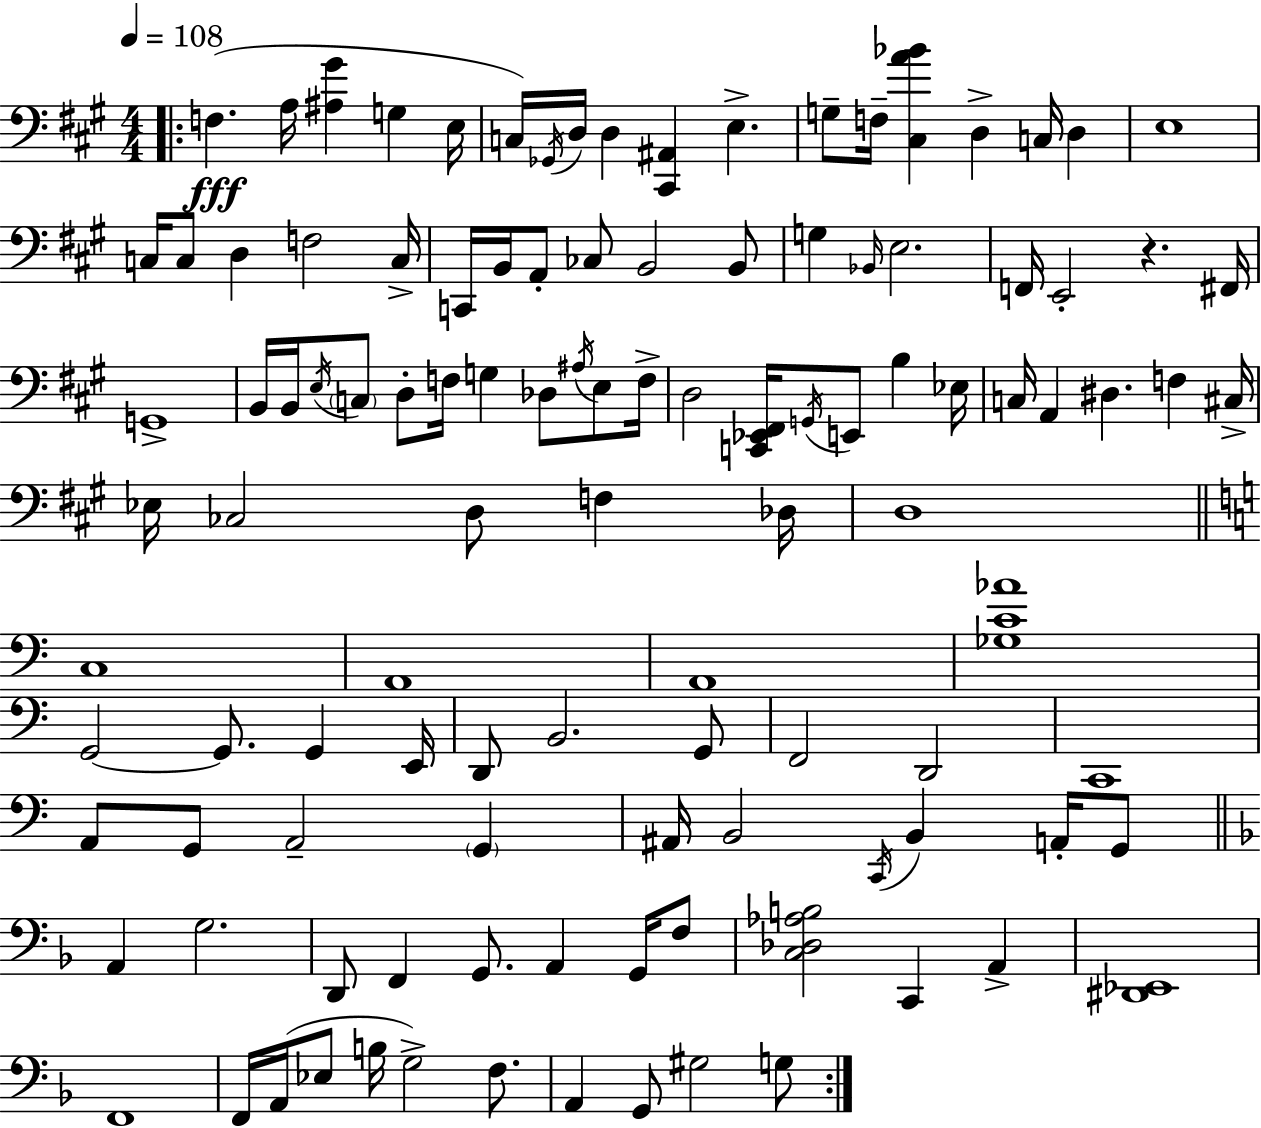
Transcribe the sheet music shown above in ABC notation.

X:1
T:
M:4/4
L:1/8
Q:1/4=108
K:A clef=bass
|: (!fff!=F,3 A,/2 [^A,G]2 =G,2 E,/2 | =C,/2) {/_G,,/2} D,/2 D,2 [^C,,^A,,]2 !accent!E,3 | !tenuto!=G, !tenuto!=F,/2 [C,A_B]2 !accent!D,2 =C,/2 D,2 | E,8 |
=C,/2 =C, D,2 =F,4 !accent!=C,/2 | =C,,/2 B,,/2 .A,, _C, B,,4 B,, | =G,2 {_B,,/2} E,6 | =F,,/2 .E,,4 z3 ^F,,/2 |
!accent!=G,,8 | B,,/2 B,,/2 {/E,/2} =C, .D, =F,/2 =G,2 _D, {/^A,/2} E, !accent!=F,/2 | D,4 [=C,,_E,,F,,]/2 {/=G,,/2} =E,, B,2 _E,/2 | =C,/2 A,,2 ^D,3 =F,2 !accent!^C,/2 |
_E,/2 _C,4 D, =F,2 _D,/2 | D,8 ||
K:Am clef=bass
C,8 | A,,8 | A,,8 | [_G,C_A]8 |
G,,4- G,,3/2 G,,2 E,,/2 | D,, B,,6 G,, | F,,4 D,,4 | C,,8 |
A,, G,, !tenuto!A,,4 G,,2 | ^A,,/2 B,,4 {/C,,/2} B,,2 .=A,,/2 G,, ||
K:F clef=bass
A,,2 G,6 | D,, F,,2 G,,3/2 A,,2 G,,/2 F, | [C,_D,_A,=B,]4 C,,2 !accent!=A,,2 | [^D,,_E,,]8 |
F,,8 | F,,/2 (A,,/2 _E, =B,/2 !accent!G,4) F,3/2 | A,,2 G,, ^G,4 =G, :|